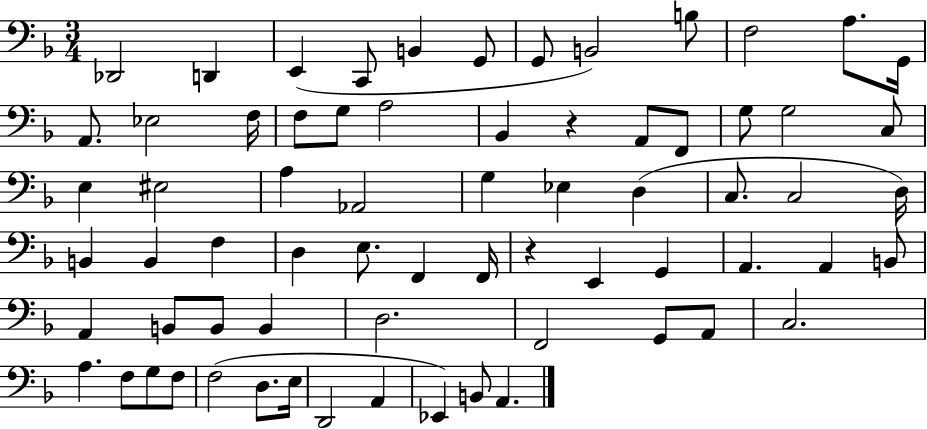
{
  \clef bass
  \numericTimeSignature
  \time 3/4
  \key f \major
  des,2 d,4 | e,4( c,8 b,4 g,8 | g,8 b,2) b8 | f2 a8. g,16 | \break a,8. ees2 f16 | f8 g8 a2 | bes,4 r4 a,8 f,8 | g8 g2 c8 | \break e4 eis2 | a4 aes,2 | g4 ees4 d4( | c8. c2 d16) | \break b,4 b,4 f4 | d4 e8. f,4 f,16 | r4 e,4 g,4 | a,4. a,4 b,8 | \break a,4 b,8 b,8 b,4 | d2. | f,2 g,8 a,8 | c2. | \break a4. f8 g8 f8 | f2( d8. e16 | d,2 a,4 | ees,4) b,8 a,4. | \break \bar "|."
}